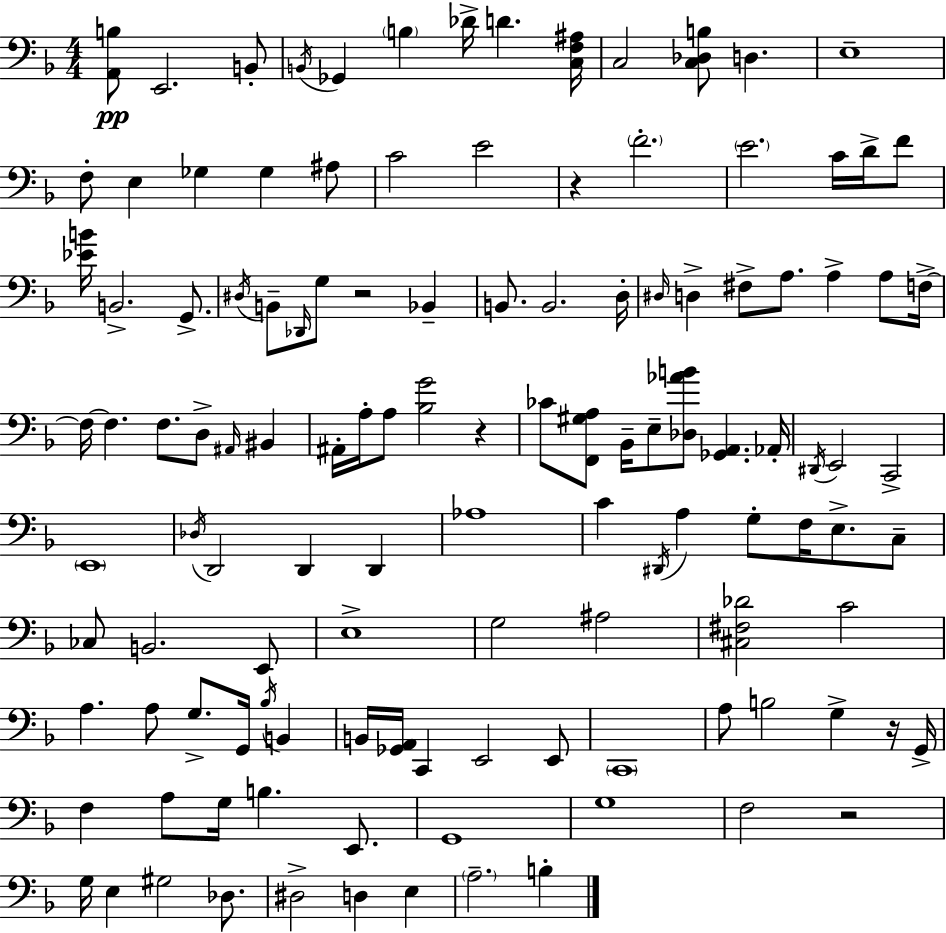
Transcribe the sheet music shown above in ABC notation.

X:1
T:
M:4/4
L:1/8
K:Dm clef=bass
!pp![A,,=B,] E,,6 .=B,, | {/=B,,/2} _G,,2 =B,2 !accent!_D/2 =D3 [C,F,^A,]/2 | C,4 [C,_D,=B,] =D,3 | !tenuto!E,8 |
.F, E,2 _G,2 _G,2 ^A, | C4 E4 | z2 .F6 | E6 C/2 !accent!D/2 F |
[_E=B]/2 !accent!=B,,6 !accent!G,,3/2 | {/^D,/2} !tenuto!=B,, {_D,,/2} G, z4 !tenuto!_B,,2 | =B,,3/2 =B,,6 .D,/2 | {^D,/2} !accent!=D,2 !accent!^F, A,3/2 !accent!A,2 A, !accent!=F,/2- |
F,/2- F,3 F,3/2 !accent!D, {^A,,/2} ^B,,2 | .^A,,/2 .=A,/2 =A, [B,G]4 z2 | _C [F,,^G,A,] !tenuto!B,,/2 !tenuto!E, [_D,_A=B] [_G,,=A,,]3 ._A,,/2 | {/^D,,/2} E,,4 !accent!C,,4 |
E,,8 | {/_D,/2} =D,,4 =D,,2 =D,,2 | _A,8 | C2 {/^D,,/2} A,2 .G, F,/2 !accent!E,3/2 !tenuto!C, |
_C, =B,,6 E,, | !accent!E,8 | G,4 ^A,4 | [^C,^F,_D]4 =C4 |
A,3 A, !accent!G,3/2 G,,/2 {/B,/2} =B,,2 | =B,,/2 [_G,,A,,]/2 C,,2 E,,4 E,, | C,,8 | A, =B,4 !accent!G,2 z/2 !accent!G,,/2 |
F,2 A, G,/2 =B,3 E,,3/2 | G,,8 | G,8 | F,4 z4 |
G,/2 E,2 ^G,4 _D,3/2 | !accent!^D,4 =D,2 E,2 | !tenuto!A,6 .=B,2 |]